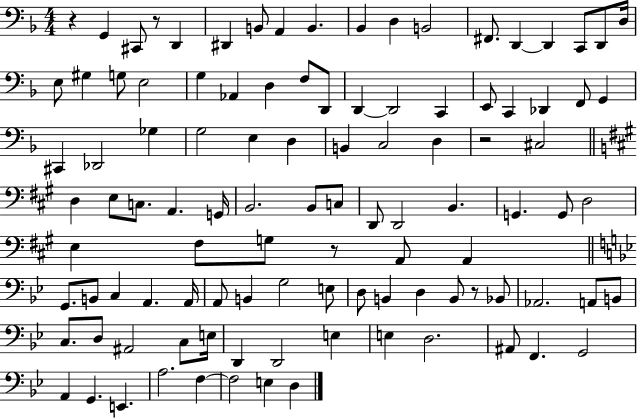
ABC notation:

X:1
T:
M:4/4
L:1/8
K:F clef=bass
z2 G,,2 ^C,, z D,,2 | ^D,,2 =B,, A,,2 =B,,3 | B,,2 D,2 =B,,4 | ^F,,3/2 D,,2- D,,2 C,, D,, D,/2 |
E, ^G,2 =G, E,4 | G,2 _A,,2 D,2 F, D,, | D,,2- D,,4 C,,2 | E,, C,,2 _D,,2 F,, G,,2 |
^C,,2 _D,,4 _G,2 | G,4 E,2 D,2 | =B,,2 C,4 D,2 | z4 ^C,4 ||
K:A clef=bass
D,2 E, =C,3/2 A,,3 =G,,/2 | B,,6 B,, =C, | D,, D,,4 B,,3 | =G,,3 =G,, D,4 |
E,2 F, =G, z A,, A,,2 ||
K:Gm clef=bass
G,,3/2 =B,, C,2 A,,3 A,,/2 | A,, =B,,2 G,4 =E, | D, =B,,2 D,2 =B,, z _B,, | _A,,6 =A,, =B,, |
C,3/2 D, ^A,,4 C, =E,/2 | D,,2 D,,4 =E,2 | =E,2 D,6 | ^A,, F,,3 G,,4 |
A,,2 G,,3 =E,,3 | A,6 F,2- | F,4 =E,2 D,2 |]